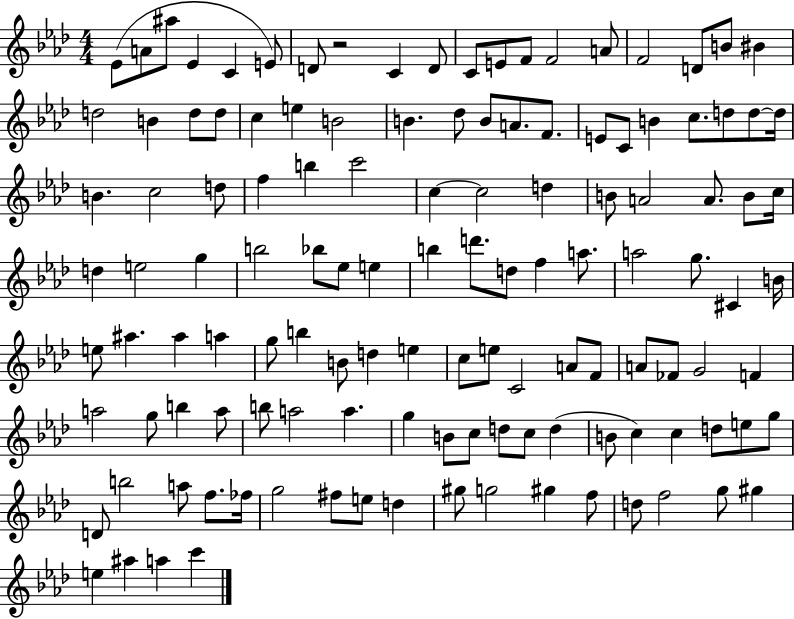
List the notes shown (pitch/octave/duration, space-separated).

Eb4/e A4/e A#5/e Eb4/q C4/q E4/e D4/e R/h C4/q D4/e C4/e E4/e F4/e F4/h A4/e F4/h D4/e B4/e B#4/q D5/h B4/q D5/e D5/e C5/q E5/q B4/h B4/q. Db5/e B4/e A4/e. F4/e. E4/e C4/e B4/q C5/e. D5/e D5/e D5/s B4/q. C5/h D5/e F5/q B5/q C6/h C5/q C5/h D5/q B4/e A4/h A4/e. B4/e C5/s D5/q E5/h G5/q B5/h Bb5/e Eb5/e E5/q B5/q D6/e. D5/e F5/q A5/e. A5/h G5/e. C#4/q B4/s E5/e A#5/q. A#5/q A5/q G5/e B5/q B4/e D5/q E5/q C5/e E5/e C4/h A4/e F4/e A4/e Fb4/e G4/h F4/q A5/h G5/e B5/q A5/e B5/e A5/h A5/q. G5/q B4/e C5/e D5/e C5/e D5/q B4/e C5/q C5/q D5/e E5/e G5/e D4/e B5/h A5/e F5/e. Fb5/s G5/h F#5/e E5/e D5/q G#5/e G5/h G#5/q F5/e D5/e F5/h G5/e G#5/q E5/q A#5/q A5/q C6/q